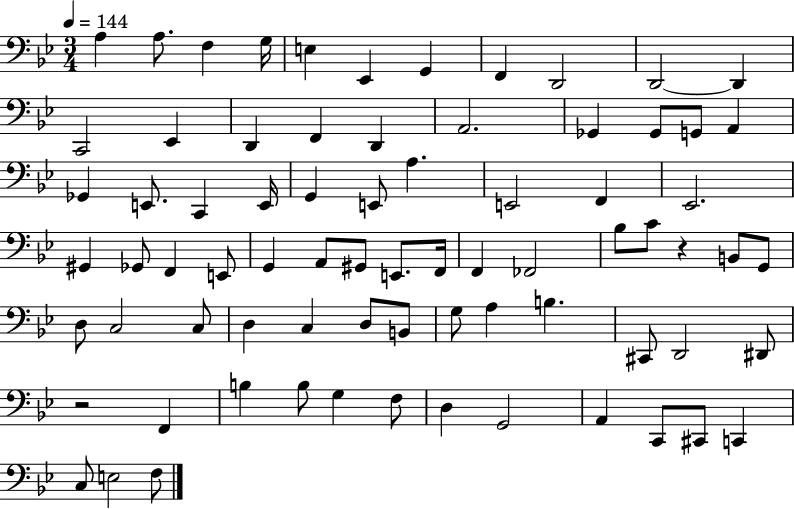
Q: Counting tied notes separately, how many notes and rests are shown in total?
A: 75